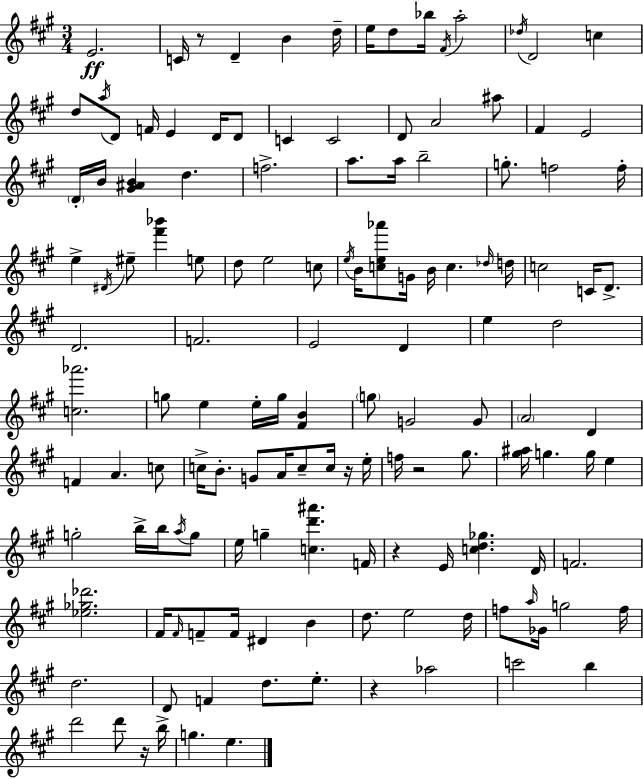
E4/h. C4/s R/e D4/q B4/q D5/s E5/s D5/e Bb5/s {F#4/s} A5/h {Db5/s} D4/h C5/q D5/e {A5/s} D4/e F4/s E4/q D4/s D4/e C4/q C4/h D4/e A4/h A#5/e F#4/q E4/h D4/s B4/s [G#4,A#4,B4]/q D5/q. F5/h. A5/e. A5/s B5/h G5/e. F5/h F5/s E5/q {D#4/s} E#5/e [F#6,Bb6]/q E5/e D5/e E5/h C5/e {E5/s} B4/s [C5,E5,Ab6]/e G4/s B4/s C5/q. {Db5/s} D5/s C5/h C4/s D4/e. D4/h. F4/h. E4/h D4/q E5/q D5/h [C5,Ab6]/h. G5/e E5/q E5/s G5/s [F#4,B4]/q G5/e G4/h G4/e A4/h D4/q F4/q A4/q. C5/e C5/s B4/e. G4/e A4/s C5/e C5/s R/s E5/s F5/s R/h G#5/e. [G#5,A#5]/s G5/q. G5/s E5/q G5/h B5/s B5/s {A5/s} G5/e E5/s G5/q [C5,D6,A#6]/q. F4/s R/q E4/s [C5,D5,Gb5]/q. D4/s F4/h. [Eb5,Gb5,Db6]/h. F#4/s {F#4/s} F4/e F4/s D#4/q B4/q D5/e. E5/h D5/s F5/e {A5/s} Gb4/s G5/h F5/s D5/h. D4/e F4/q D5/e. E5/e. R/q Ab5/h C6/h B5/q D6/h D6/e R/s B5/s G5/q. E5/q.